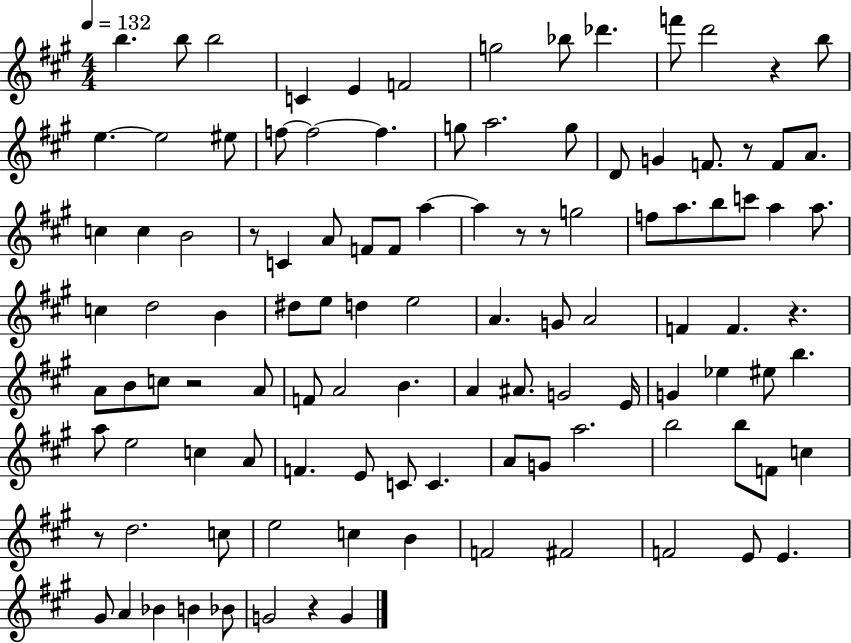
B5/q. B5/e B5/h C4/q E4/q F4/h G5/h Bb5/e Db6/q. F6/e D6/h R/q B5/e E5/q. E5/h E#5/e F5/e F5/h F5/q. G5/e A5/h. G5/e D4/e G4/q F4/e. R/e F4/e A4/e. C5/q C5/q B4/h R/e C4/q A4/e F4/e F4/e A5/q A5/q R/e R/e G5/h F5/e A5/e. B5/e C6/e A5/q A5/e. C5/q D5/h B4/q D#5/e E5/e D5/q E5/h A4/q. G4/e A4/h F4/q F4/q. R/q. A4/e B4/e C5/e R/h A4/e F4/e A4/h B4/q. A4/q A#4/e. G4/h E4/s G4/q Eb5/q E#5/e B5/q. A5/e E5/h C5/q A4/e F4/q. E4/e C4/e C4/q. A4/e G4/e A5/h. B5/h B5/e F4/e C5/q R/e D5/h. C5/e E5/h C5/q B4/q F4/h F#4/h F4/h E4/e E4/q. G#4/e A4/q Bb4/q B4/q Bb4/e G4/h R/q G4/q